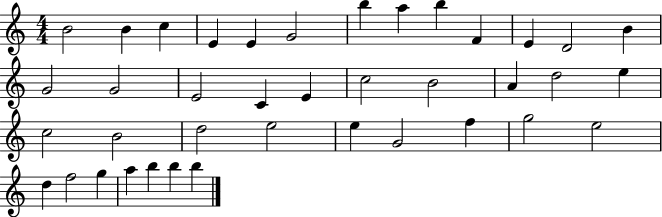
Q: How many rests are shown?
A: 0